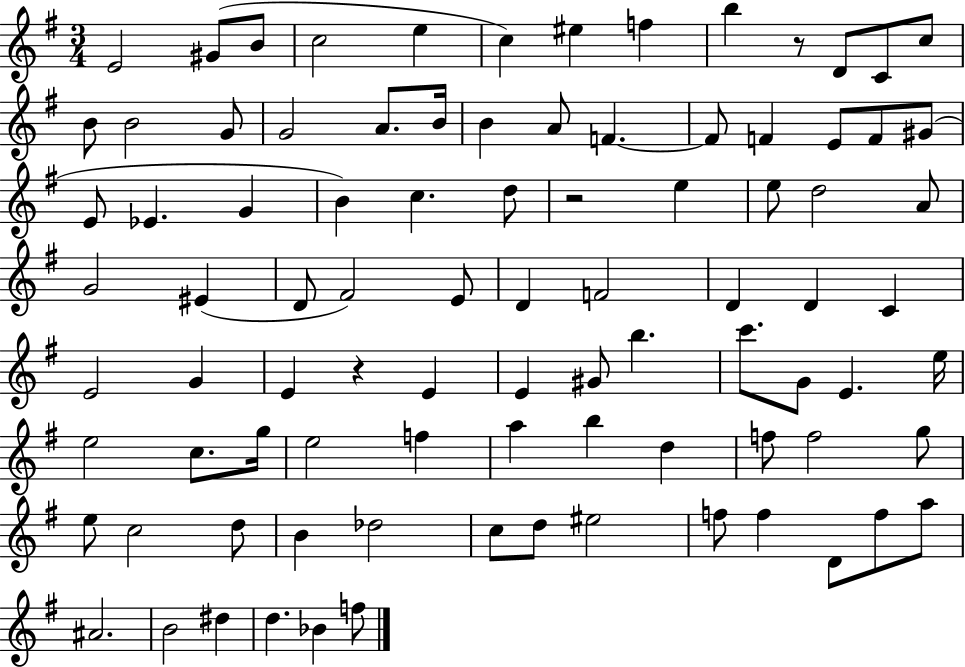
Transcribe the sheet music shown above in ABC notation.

X:1
T:
M:3/4
L:1/8
K:G
E4 (^G B | c4 e2 | c2) ^e2 =f2 | b2 z D C c |
B B4 G | G4 A3/2 B/2 | B2 A =F3- | =F =F2 E =F (^G |
E _E3 G2 | B2) c3 d | z4 e2 | e d4 A |
G4 (^E2 | D F4) E | D2 =F4 | D2 D2 C2 |
E4 G2 | E2 z2 E2 | E2 ^G b3 | c'3/2 G E3 e/2 |
e4 c3/2 g/2 | e4 =f2 | a2 b2 d2 | =f =f4 g |
e c4 d | B2 _d4 | c d ^e4 | =f =f2 D =f a |
^A6 | B4 ^d2 | d3 _B2 =f |]